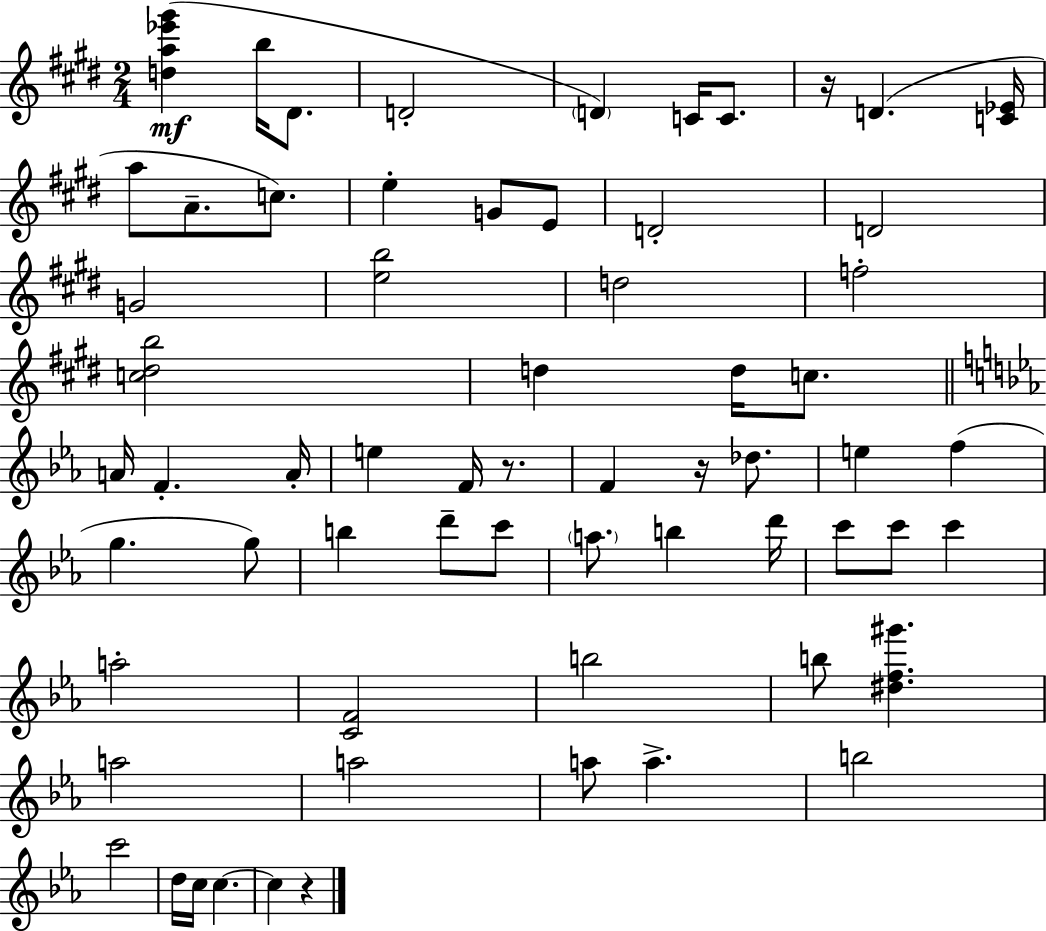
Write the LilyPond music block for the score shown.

{
  \clef treble
  \numericTimeSignature
  \time 2/4
  \key e \major
  <d'' a'' ees''' gis'''>4(\mf b''16 dis'8. | d'2-. | \parenthesize d'4) c'16 c'8. | r16 d'4.( <c' ees'>16 | \break a''8 a'8.-- c''8.) | e''4-. g'8 e'8 | d'2-. | d'2 | \break g'2 | <e'' b''>2 | d''2 | f''2-. | \break <c'' dis'' b''>2 | d''4 d''16 c''8. | \bar "||" \break \key ees \major a'16 f'4.-. a'16-. | e''4 f'16 r8. | f'4 r16 des''8. | e''4 f''4( | \break g''4. g''8) | b''4 d'''8-- c'''8 | \parenthesize a''8. b''4 d'''16 | c'''8 c'''8 c'''4 | \break a''2-. | <c' f'>2 | b''2 | b''8 <dis'' f'' gis'''>4. | \break a''2 | a''2 | a''8 a''4.-> | b''2 | \break c'''2 | d''16 c''16 c''4.~ | c''4 r4 | \bar "|."
}